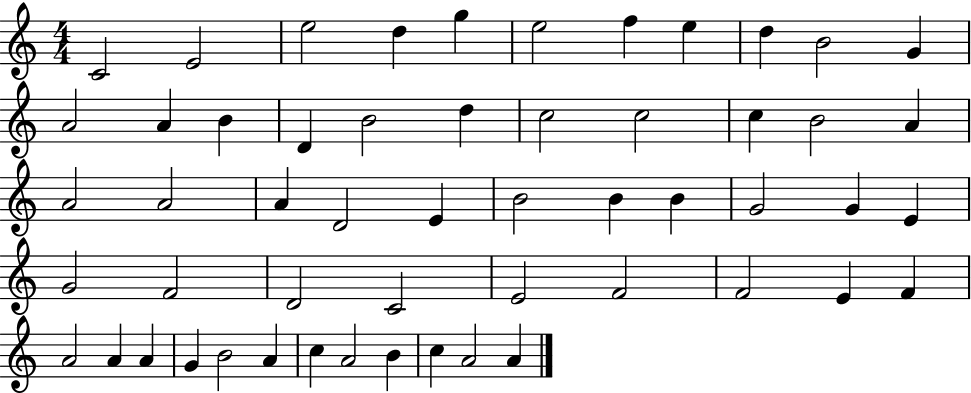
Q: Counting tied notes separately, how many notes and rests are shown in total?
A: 54